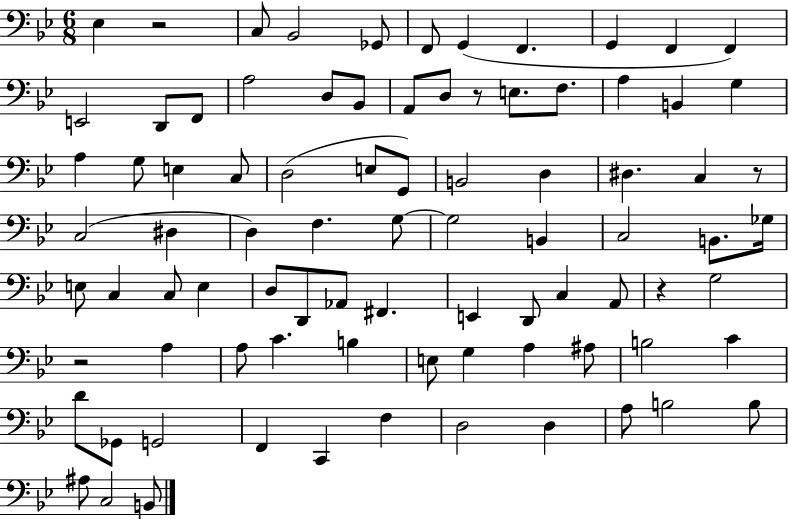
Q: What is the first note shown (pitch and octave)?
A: Eb3